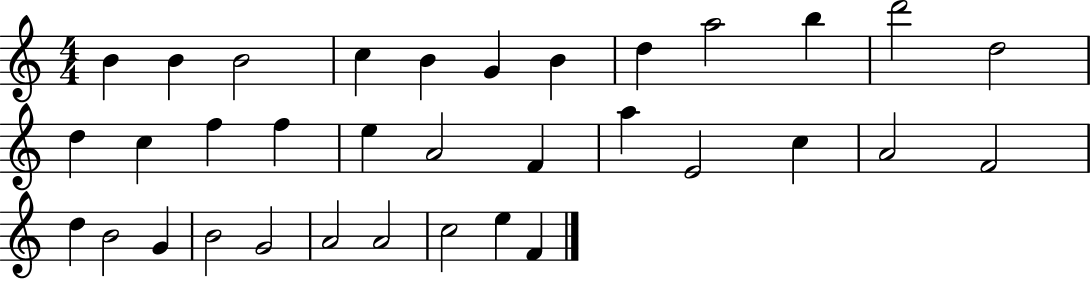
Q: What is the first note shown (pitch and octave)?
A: B4